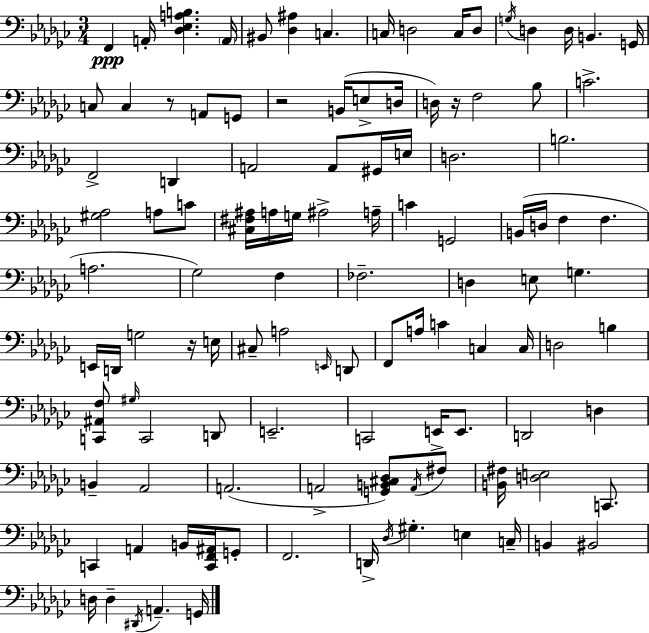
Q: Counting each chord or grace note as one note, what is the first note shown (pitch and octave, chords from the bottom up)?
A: F2